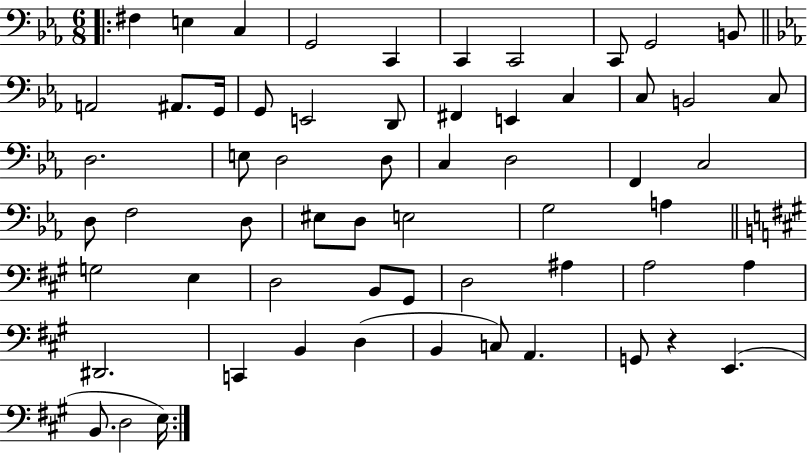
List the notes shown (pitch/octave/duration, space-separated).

F#3/q E3/q C3/q G2/h C2/q C2/q C2/h C2/e G2/h B2/e A2/h A#2/e. G2/s G2/e E2/h D2/e F#2/q E2/q C3/q C3/e B2/h C3/e D3/h. E3/e D3/h D3/e C3/q D3/h F2/q C3/h D3/e F3/h D3/e E#3/e D3/e E3/h G3/h A3/q G3/h E3/q D3/h B2/e G#2/e D3/h A#3/q A3/h A3/q D#2/h. C2/q B2/q D3/q B2/q C3/e A2/q. G2/e R/q E2/q. B2/e. D3/h E3/s